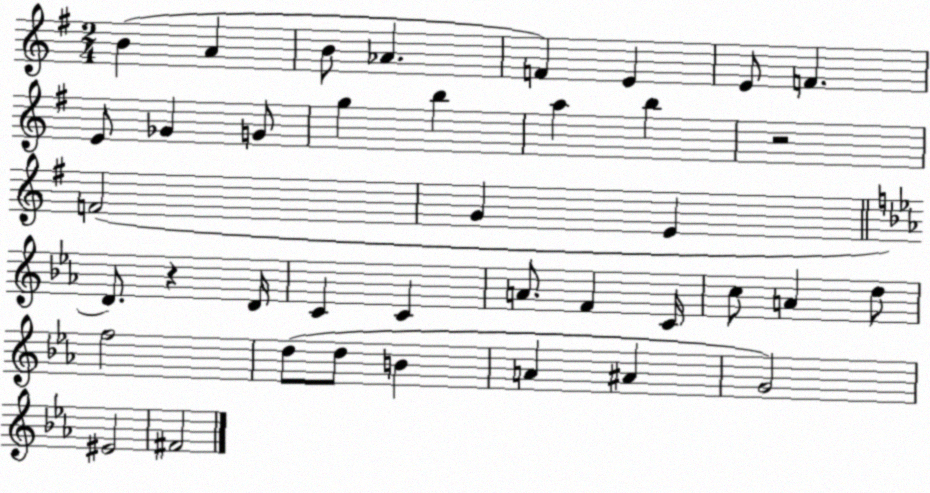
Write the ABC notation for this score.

X:1
T:
M:2/4
L:1/8
K:G
(B2 A2 | B _A3 | =F2) E2 | E =F3 |
E _G2 =G | g2 b2 | a2 b2 | z4 |
(=F4 | G2 E2 ||
K:Cm
D3/2) z2 D/2 | C2 C2 | =A3/2 F2 C/2 | c =A2 d |
f4 | (d d =B2 | =A2 ^A2 | G4) |
^E4 | ^F4 |]